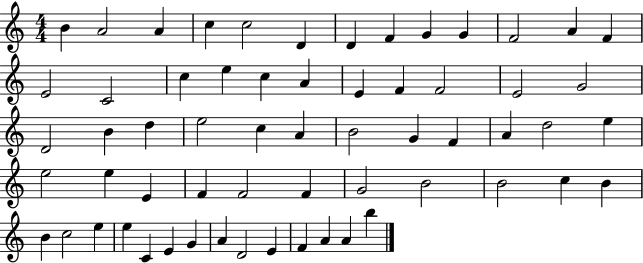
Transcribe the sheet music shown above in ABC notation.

X:1
T:
M:4/4
L:1/8
K:C
B2 A4 A2 | c2 c4 D2 | D2 F2 G2 G2 | F4 A2 F2 |
E4 C4 | c2 e2 c2 A2 | E2 F2 F4 | E4 G4 |
D4 B2 d2 | e4 c2 A2 | B4 G2 F2 | A2 d4 e2 |
e4 e2 E2 | F2 F4 F2 | G4 B4 | B4 c2 B2 |
B2 c4 e2 | e2 C2 E2 G2 | A2 D4 E2 | F2 A2 A2 b2 |]